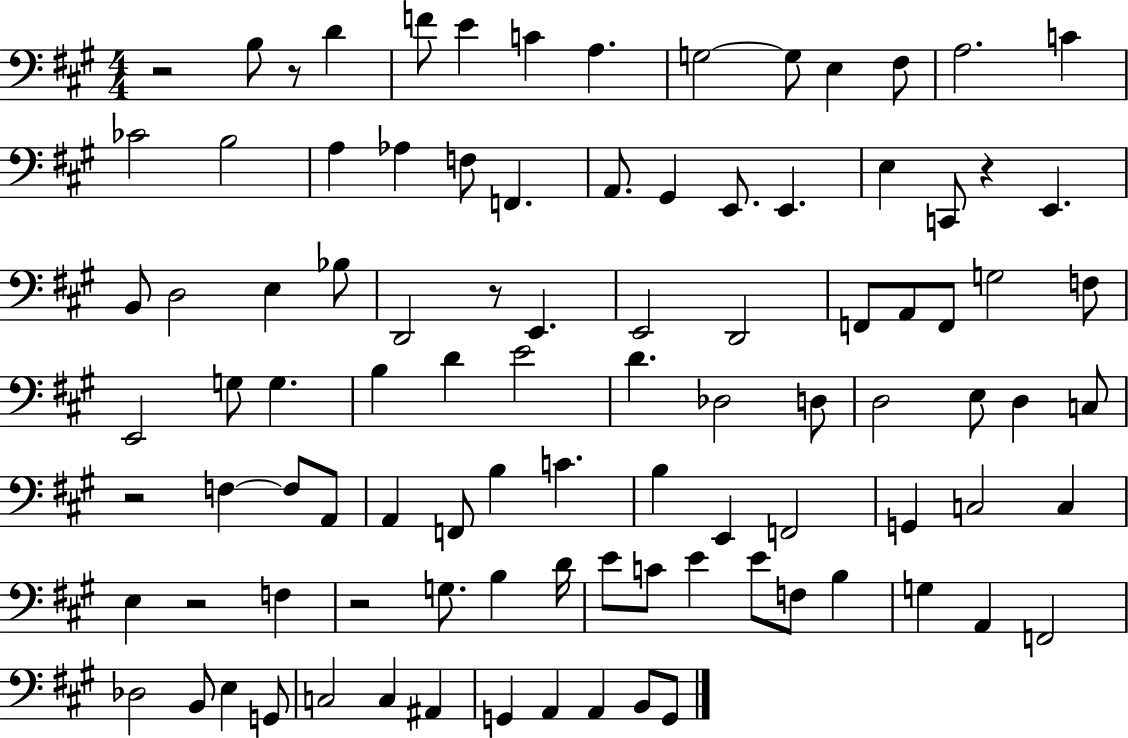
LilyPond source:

{
  \clef bass
  \numericTimeSignature
  \time 4/4
  \key a \major
  r2 b8 r8 d'4 | f'8 e'4 c'4 a4. | g2~ g8 e4 fis8 | a2. c'4 | \break ces'2 b2 | a4 aes4 f8 f,4. | a,8. gis,4 e,8. e,4. | e4 c,8 r4 e,4. | \break b,8 d2 e4 bes8 | d,2 r8 e,4. | e,2 d,2 | f,8 a,8 f,8 g2 f8 | \break e,2 g8 g4. | b4 d'4 e'2 | d'4. des2 d8 | d2 e8 d4 c8 | \break r2 f4~ f8 a,8 | a,4 f,8 b4 c'4. | b4 e,4 f,2 | g,4 c2 c4 | \break e4 r2 f4 | r2 g8. b4 d'16 | e'8 c'8 e'4 e'8 f8 b4 | g4 a,4 f,2 | \break des2 b,8 e4 g,8 | c2 c4 ais,4 | g,4 a,4 a,4 b,8 g,8 | \bar "|."
}